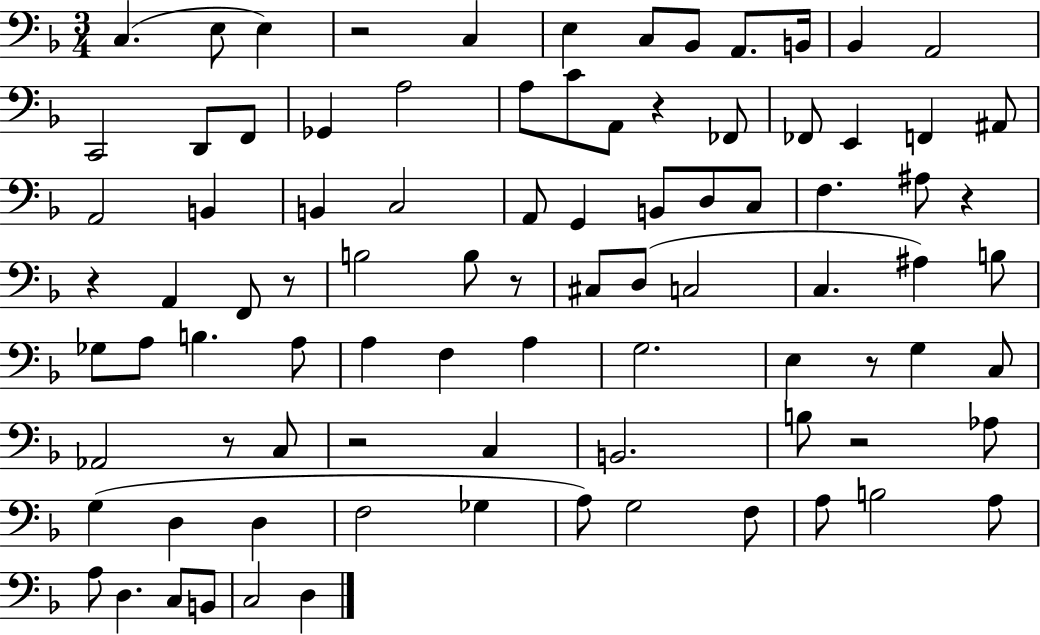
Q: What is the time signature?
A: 3/4